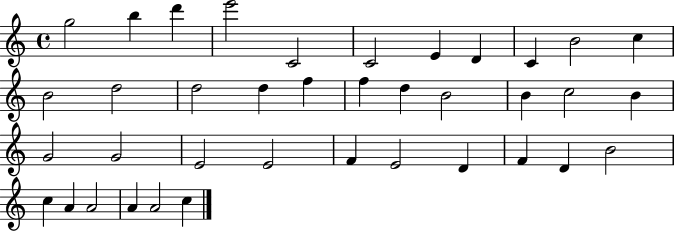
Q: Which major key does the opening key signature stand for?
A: C major